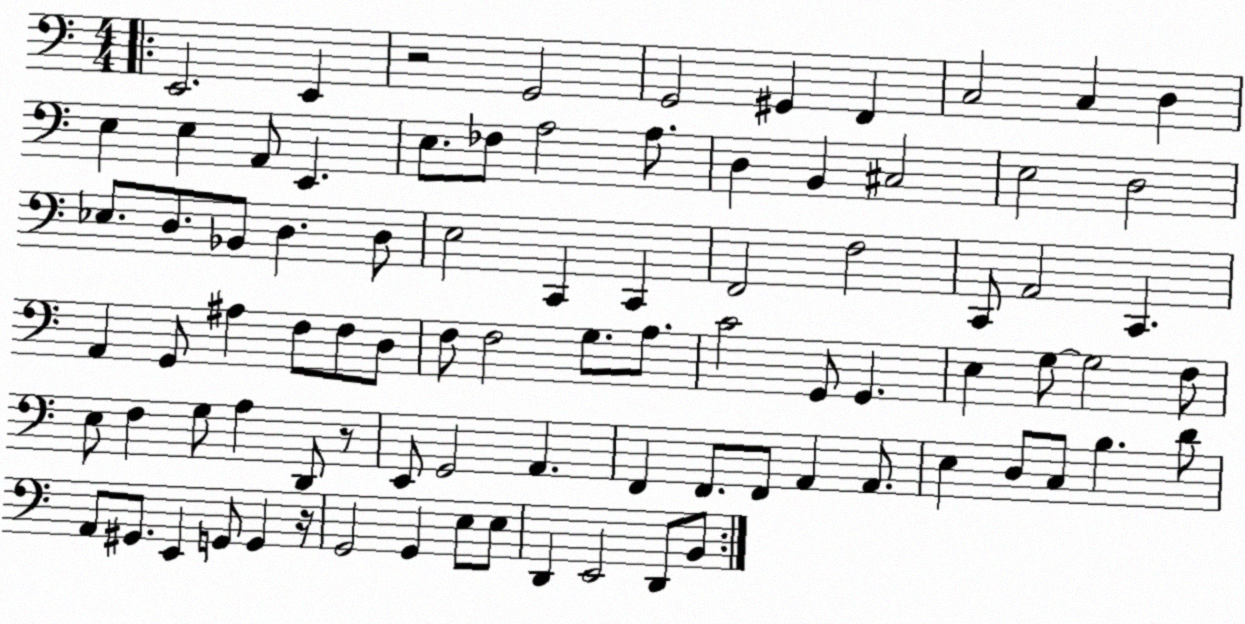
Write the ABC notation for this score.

X:1
T:
M:4/4
L:1/8
K:C clef=bass
|: E,,6 E,,2 | z4 G,,4 | G,,4 ^G,,2 F,,2 | C,4 C,2 D,2 |
E,2 E,2 A,, E,,3 | E,3/2 _F, A,4 A,3/2 | D,2 B,,2 ^C,4 | E,4 D,4 |
_E,3/2 D,3/2 _B,, D,3 D, | E,4 C,,2 C,,2 | F,,4 F,4 | C,, A,,4 C,,3 |
A,,2 G,, ^A,2 F, F, D, | F, F,4 G,3/2 A,3/2 | C4 G,, G,,3 | E,2 G,- G,4 F, |
E, F,2 G, A,2 D,, z | E,, G,,4 A,,3 | F,,2 F,,3/2 F,, A,,2 A,,3/2 | E,2 D, C, B,3 D |
A,, ^G,,3/2 E,,2 =G,, =G,,2 z/2 | G,,4 G,,2 E, E, | D,,2 E,,4 D,, B,, :|